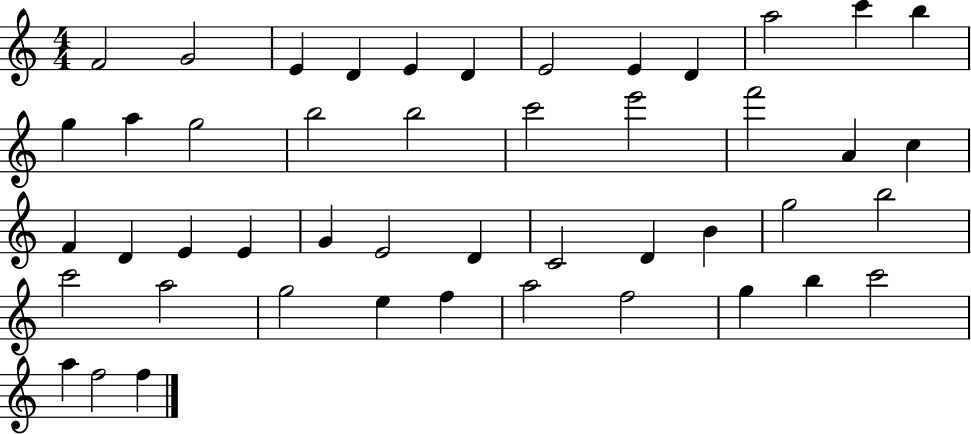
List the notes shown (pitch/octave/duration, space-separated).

F4/h G4/h E4/q D4/q E4/q D4/q E4/h E4/q D4/q A5/h C6/q B5/q G5/q A5/q G5/h B5/h B5/h C6/h E6/h F6/h A4/q C5/q F4/q D4/q E4/q E4/q G4/q E4/h D4/q C4/h D4/q B4/q G5/h B5/h C6/h A5/h G5/h E5/q F5/q A5/h F5/h G5/q B5/q C6/h A5/q F5/h F5/q